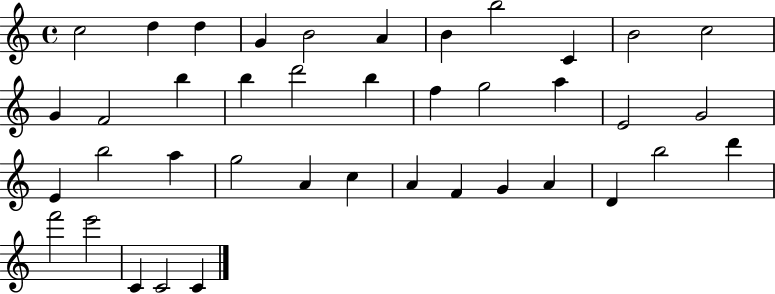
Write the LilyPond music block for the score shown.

{
  \clef treble
  \time 4/4
  \defaultTimeSignature
  \key c \major
  c''2 d''4 d''4 | g'4 b'2 a'4 | b'4 b''2 c'4 | b'2 c''2 | \break g'4 f'2 b''4 | b''4 d'''2 b''4 | f''4 g''2 a''4 | e'2 g'2 | \break e'4 b''2 a''4 | g''2 a'4 c''4 | a'4 f'4 g'4 a'4 | d'4 b''2 d'''4 | \break f'''2 e'''2 | c'4 c'2 c'4 | \bar "|."
}